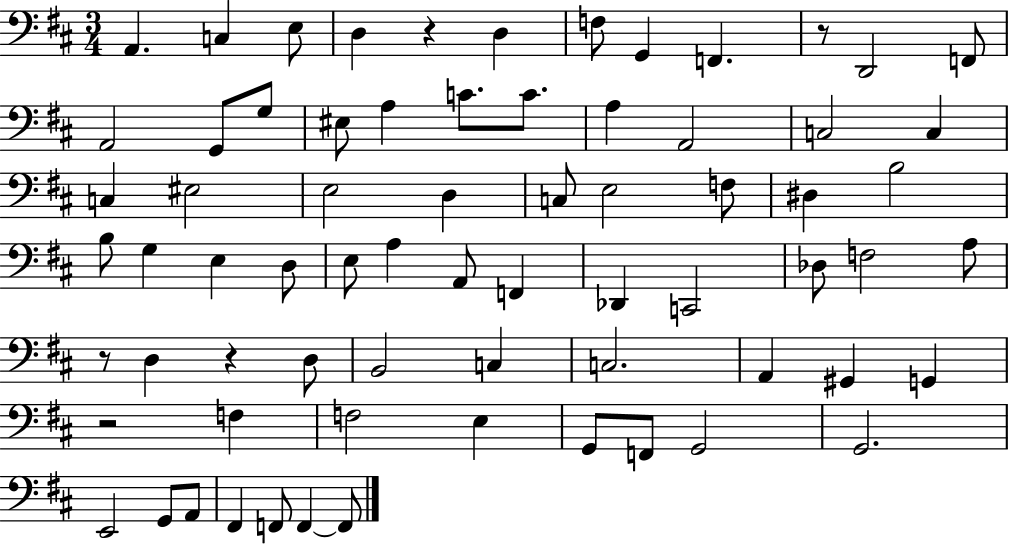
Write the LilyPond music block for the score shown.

{
  \clef bass
  \numericTimeSignature
  \time 3/4
  \key d \major
  a,4. c4 e8 | d4 r4 d4 | f8 g,4 f,4. | r8 d,2 f,8 | \break a,2 g,8 g8 | eis8 a4 c'8. c'8. | a4 a,2 | c2 c4 | \break c4 eis2 | e2 d4 | c8 e2 f8 | dis4 b2 | \break b8 g4 e4 d8 | e8 a4 a,8 f,4 | des,4 c,2 | des8 f2 a8 | \break r8 d4 r4 d8 | b,2 c4 | c2. | a,4 gis,4 g,4 | \break r2 f4 | f2 e4 | g,8 f,8 g,2 | g,2. | \break e,2 g,8 a,8 | fis,4 f,8 f,4~ f,8 | \bar "|."
}